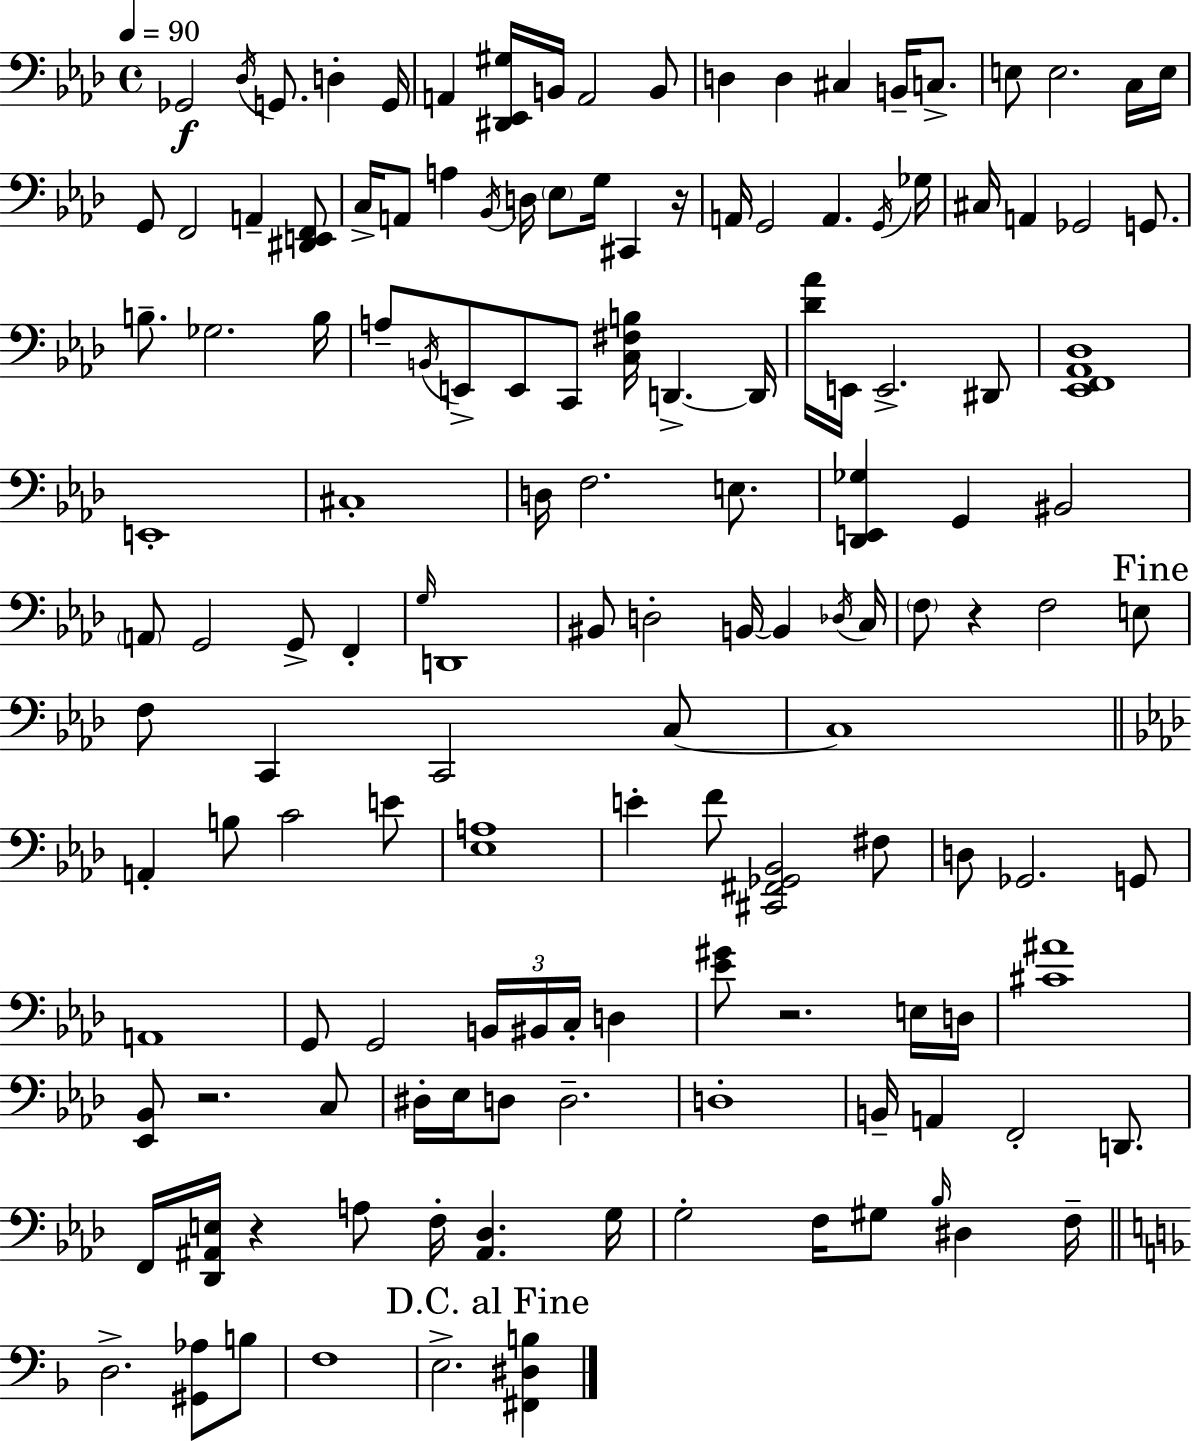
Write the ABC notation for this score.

X:1
T:
M:C
L:1/8
Q:1/4=90
K:Fm clef=bass
!f!_G,,4 {/D,/2} =G,,3/2 .=D,2 =G,,/2 | =A,,2 [^D,,E,,^G,]/2 =B,,/2 =A,,4 =B,, | =D,2 =D,2 ^C,2 !tenuto!=B,,/2 !accent!=C,3/2 | =E, =E,6 C,/2 =E,/2 |
G,, F,,4 !tenuto!=A,,2 [^D,,=E,,F,,] | !accent!C,/2 =A,, =A,2 {/B,,/2} =D,/2 E, G,/2 ^C,,2 z/2 | =A,,/2 G,,4 =A,,3 {/G,,/2} _G,/2 | ^C,/2 =A,,2 _G,,4 =G,,3/2 |
!tenuto!=B,3/2 _G,6 =B,/2 | !tenuto!=A, {/=B,,/2} !accent!=E,, =E,, C,, [C,^F,=B,]/2 !accent!=D,,3- =D,,/2 | [DA]/2 =E,,/2 !accent!=E,,6 ^D,, | [E,,F,,A,,D,]8 |
.=E,,8 | .^C,8 | =D,/2 F,6 =E,3/2 | [D,,=E,,_G,]2 =G,,2 ^B,,4 |
=A,, G,,4 !accent!G,, .F,,2 | {G,/2} =D,,8 | ^B,, .=D,4 =B,,/2- =B,,2 {/_D,/2} C,/2 | F, z2 F,4 =E, "^Fine"|
F, C,,2 C,,4 C,- | C,8 ||
K:Ab clef=bass
.=A,,2 =B, C4 =E | [E,=A,]8 | .=E2 F [^C,,^F,,_G,,B,,]4 ^F, | =D, _G,,6 =G,, |
=A,,8 | G,, G,,4 (3=B,,/2 ^B,,/2 .C,/2 =D,2 | [E^G] z6 =E,/2 =D,/2 | [^C^A]8 |
[E,,B,,] z6 C, | .^D,/2 E,/2 =D, !tenuto!=D,6 | .=D,8 | !tenuto!=B,,/2 =A,,2 .F,,4 =D,,3/2 |
F,,/2 [D,,^A,,=E,]/2 z2 =A, .F,/2 [^A,,D,]3 G,/2 | .G,4 F,/2 ^G, {B,/2} ^D,2 !tenuto!F,/2 ||
K:Dm clef=bass
!accent!D,6 [^G,,_A,] =B, | F,8 | !accent!E,6 [^F,,^D,=B,]2 "^D.C. al Fine"|]